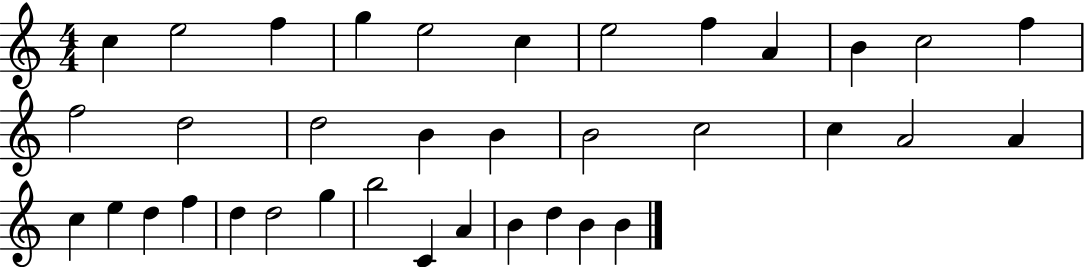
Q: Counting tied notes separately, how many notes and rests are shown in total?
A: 36